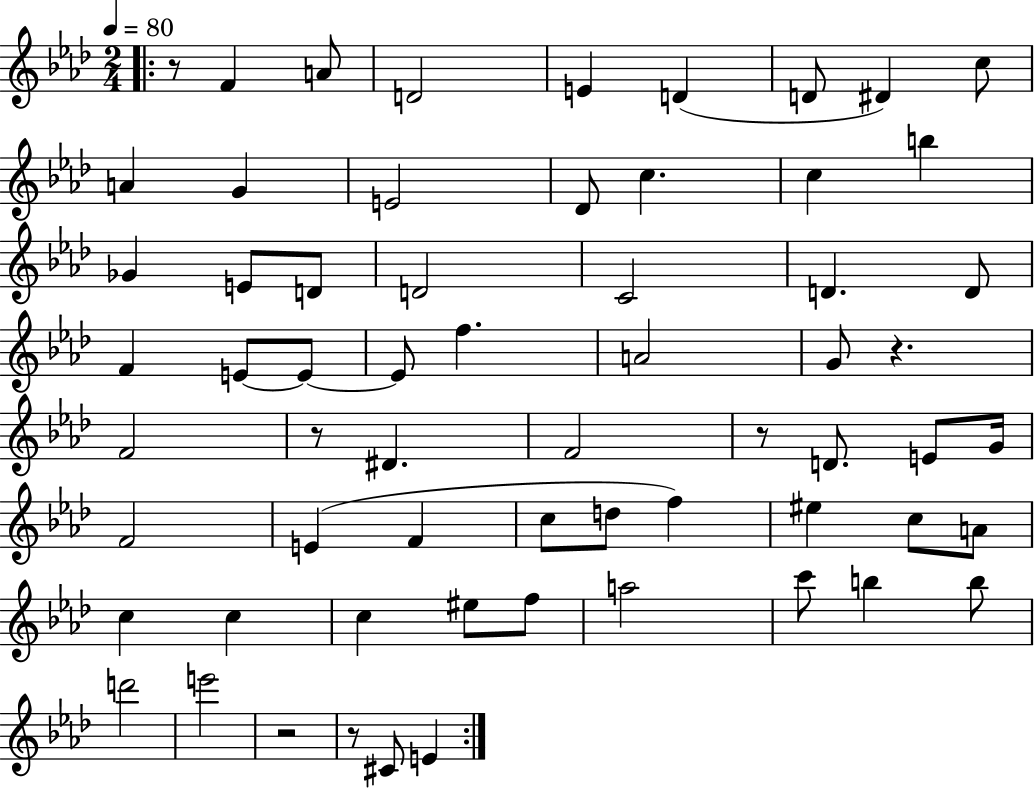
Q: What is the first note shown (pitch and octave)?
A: F4